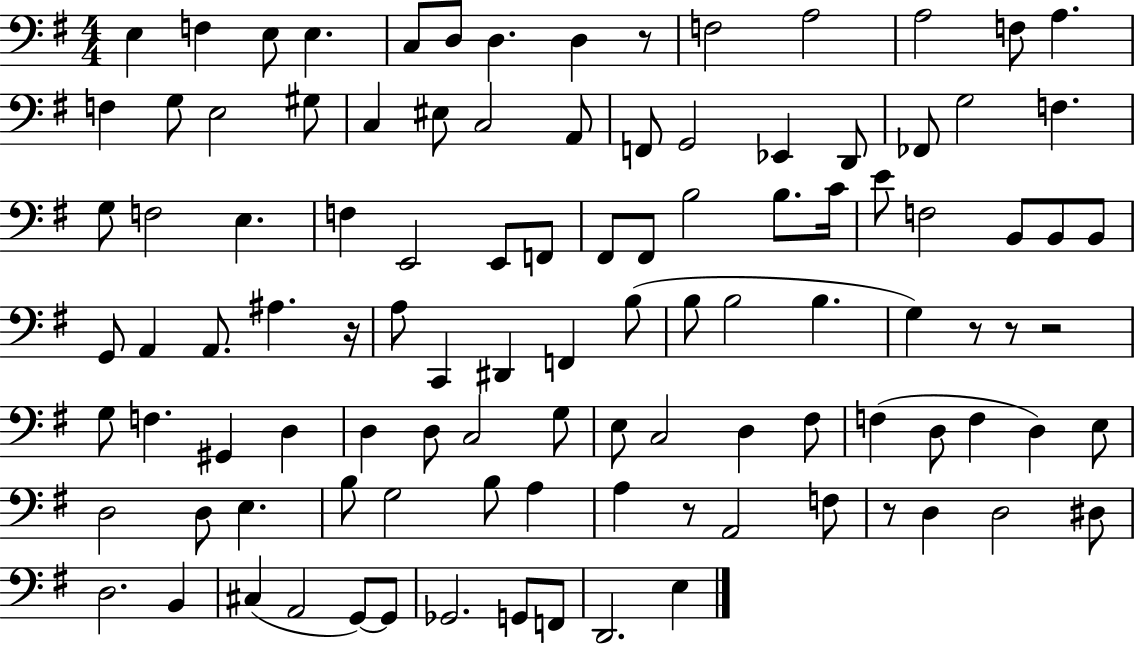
E3/q F3/q E3/e E3/q. C3/e D3/e D3/q. D3/q R/e F3/h A3/h A3/h F3/e A3/q. F3/q G3/e E3/h G#3/e C3/q E#3/e C3/h A2/e F2/e G2/h Eb2/q D2/e Fb2/e G3/h F3/q. G3/e F3/h E3/q. F3/q E2/h E2/e F2/e F#2/e F#2/e B3/h B3/e. C4/s E4/e F3/h B2/e B2/e B2/e G2/e A2/q A2/e. A#3/q. R/s A3/e C2/q D#2/q F2/q B3/e B3/e B3/h B3/q. G3/q R/e R/e R/h G3/e F3/q. G#2/q D3/q D3/q D3/e C3/h G3/e E3/e C3/h D3/q F#3/e F3/q D3/e F3/q D3/q E3/e D3/h D3/e E3/q. B3/e G3/h B3/e A3/q A3/q R/e A2/h F3/e R/e D3/q D3/h D#3/e D3/h. B2/q C#3/q A2/h G2/e G2/e Gb2/h. G2/e F2/e D2/h. E3/q